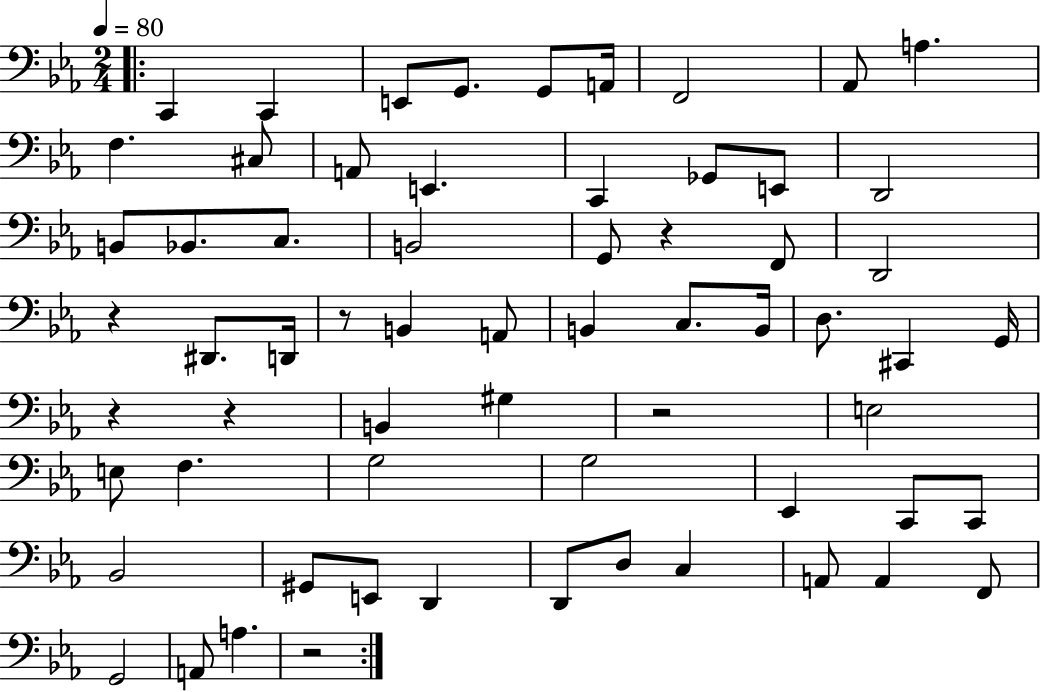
C2/q C2/q E2/e G2/e. G2/e A2/s F2/h Ab2/e A3/q. F3/q. C#3/e A2/e E2/q. C2/q Gb2/e E2/e D2/h B2/e Bb2/e. C3/e. B2/h G2/e R/q F2/e D2/h R/q D#2/e. D2/s R/e B2/q A2/e B2/q C3/e. B2/s D3/e. C#2/q G2/s R/q R/q B2/q G#3/q R/h E3/h E3/e F3/q. G3/h G3/h Eb2/q C2/e C2/e Bb2/h G#2/e E2/e D2/q D2/e D3/e C3/q A2/e A2/q F2/e G2/h A2/e A3/q. R/h